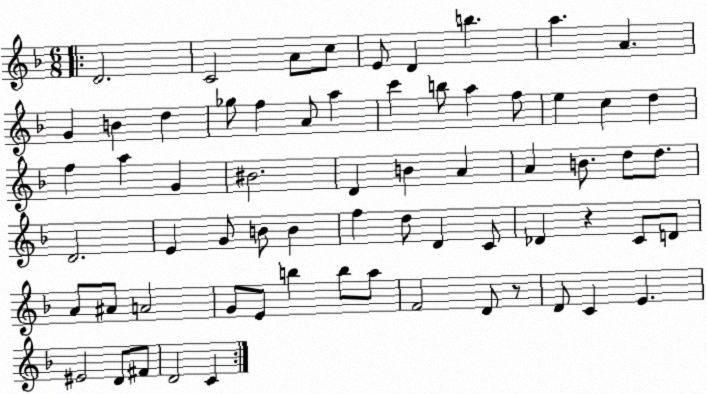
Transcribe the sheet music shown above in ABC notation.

X:1
T:
M:6/8
L:1/8
K:F
|: D6 | C4 A c | E D2 =b3 | a3 A3 |
G2 =B2 d2 | _g f2 A a2 | c'2 =b a2 f | e2 c2 d2 |
f2 a2 G2 | ^B6 | D2 =B2 A2 | A2 =B3/2 d d3/2 |
D6 | E2 G =B =B2 | f2 d D2 C | _D2 z2 C =D |
A ^A =A4 | G E =b2 =b a | F4 D z | D C2 E3 |
^E4 D ^F | D4 C2 :|